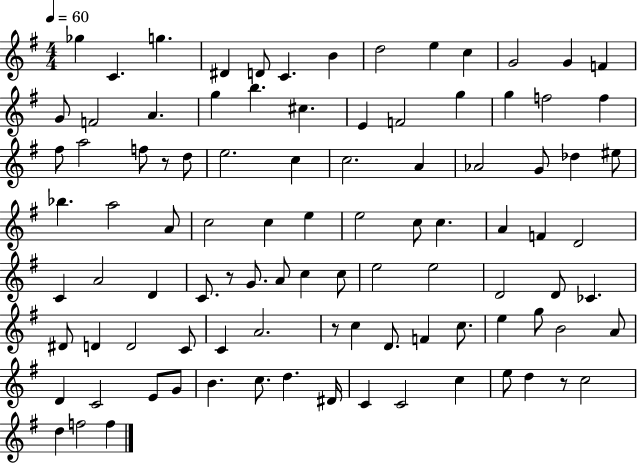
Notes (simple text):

Gb5/q C4/q. G5/q. D#4/q D4/e C4/q. B4/q D5/h E5/q C5/q G4/h G4/q F4/q G4/e F4/h A4/q. G5/q B5/q. C#5/q. E4/q F4/h G5/q G5/q F5/h F5/q F#5/e A5/h F5/e R/e D5/e E5/h. C5/q C5/h. A4/q Ab4/h G4/e Db5/q E#5/e Bb5/q. A5/h A4/e C5/h C5/q E5/q E5/h C5/e C5/q. A4/q F4/q D4/h C4/q A4/h D4/q C4/e. R/e G4/e. A4/e C5/q C5/e E5/h E5/h D4/h D4/e Cb4/q. D#4/e D4/q D4/h C4/e C4/q A4/h. R/e C5/q D4/e. F4/q C5/e. E5/q G5/e B4/h A4/e D4/q C4/h E4/e G4/e B4/q. C5/e. D5/q. D#4/s C4/q C4/h C5/q E5/e D5/q R/e C5/h D5/q F5/h F5/q